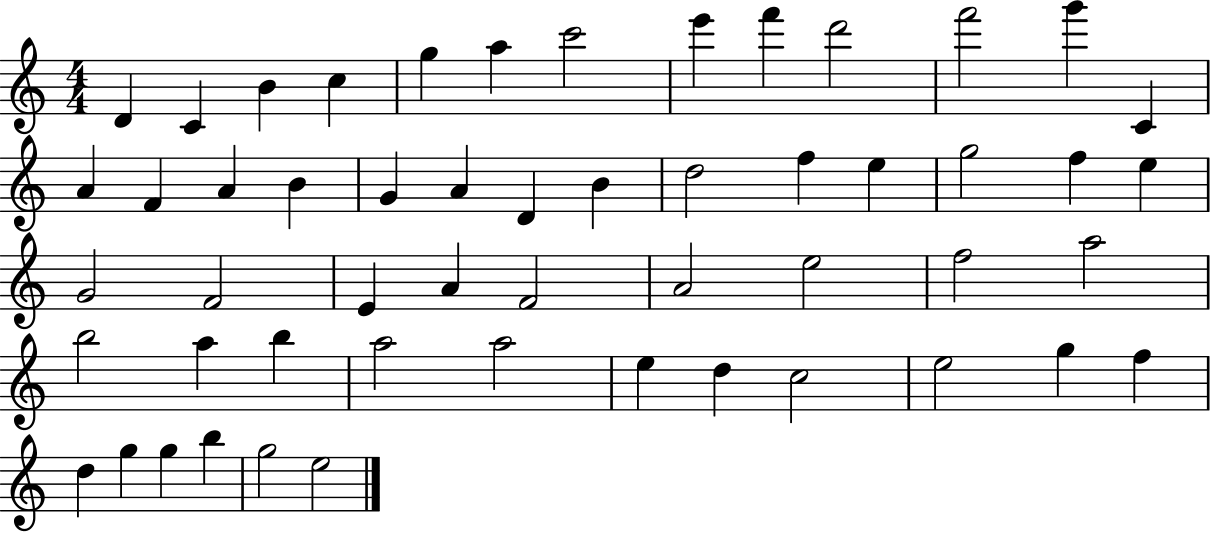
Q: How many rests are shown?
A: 0